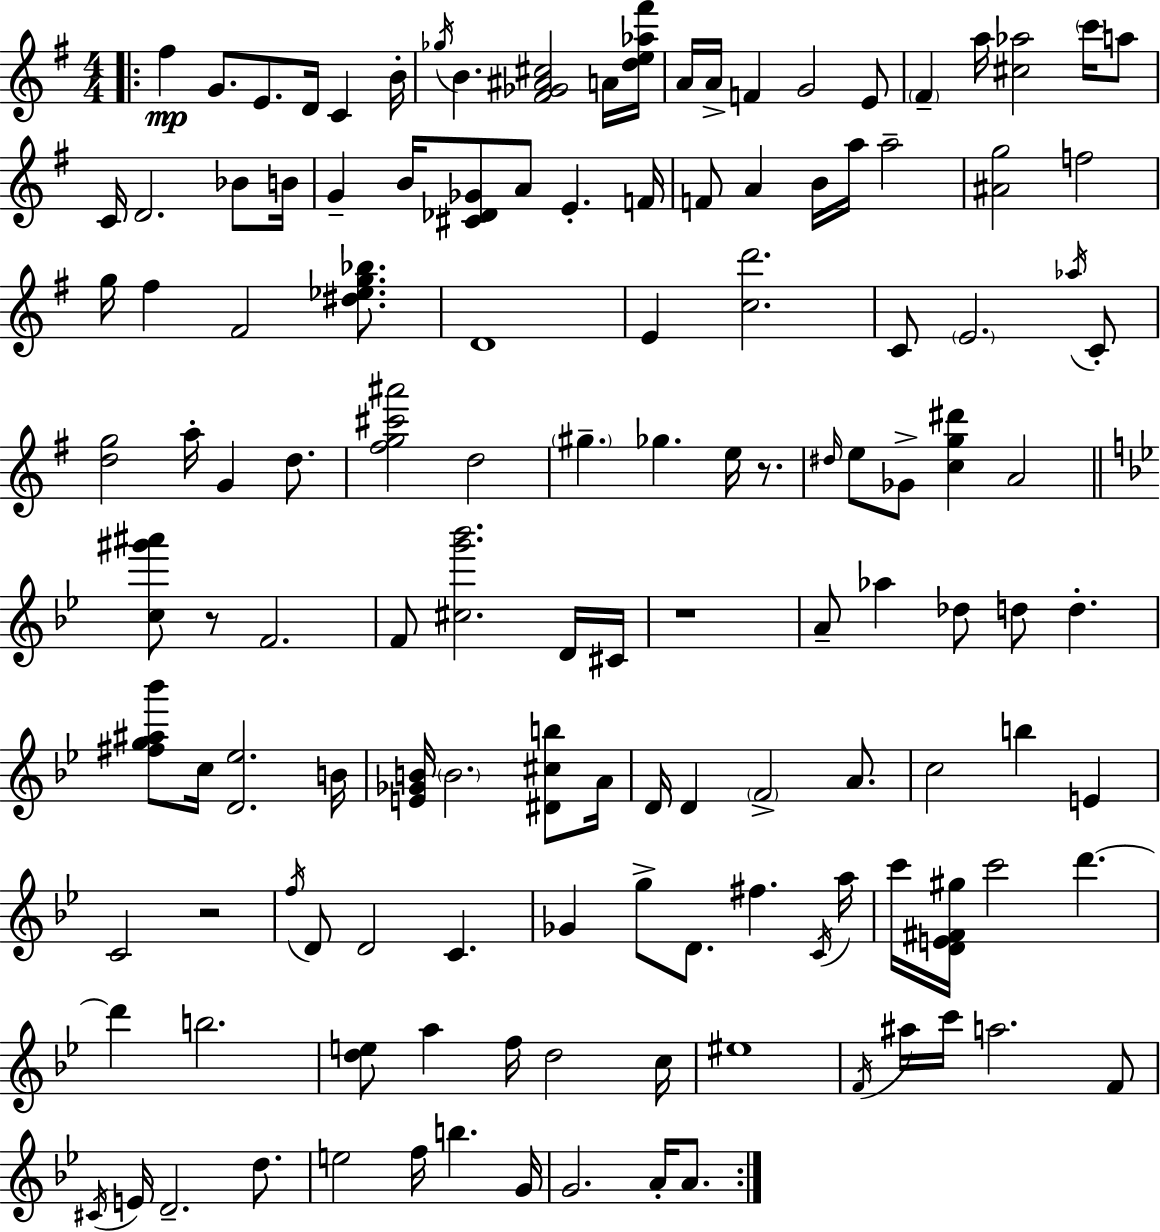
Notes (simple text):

F#5/q G4/e. E4/e. D4/s C4/q B4/s {Gb5/s} B4/q. [F#4,Gb4,A#4,C#5]/h A4/s [D5,E5,Ab5,F#6]/s A4/s A4/s F4/q G4/h E4/e F#4/q A5/s [C#5,Ab5]/h C6/s A5/e C4/s D4/h. Bb4/e B4/s G4/q B4/s [C#4,Db4,Gb4]/e A4/e E4/q. F4/s F4/e A4/q B4/s A5/s A5/h [A#4,G5]/h F5/h G5/s F#5/q F#4/h [D#5,Eb5,G5,Bb5]/e. D4/w E4/q [C5,D6]/h. C4/e E4/h. {Ab5/s} C4/e [D5,G5]/h A5/s G4/q D5/e. [F#5,G5,C#6,A#6]/h D5/h G#5/q. Gb5/q. E5/s R/e. {D#5/s} E5/e Gb4/e [C5,G5,D#6]/q A4/h [C5,G#6,A#6]/e R/e F4/h. F4/e [C#5,G6,Bb6]/h. D4/s C#4/s R/w A4/e Ab5/q Db5/e D5/e D5/q. [F#5,G5,A#5,Bb6]/e C5/s [D4,Eb5]/h. B4/s [E4,Gb4,B4]/s B4/h. [D#4,C#5,B5]/e A4/s D4/s D4/q F4/h A4/e. C5/h B5/q E4/q C4/h R/h {F5/s} D4/e D4/h C4/q. Gb4/q G5/e D4/e. F#5/q. {C4/s} A5/s C6/s [D4,E4,F#4,G#5]/s C6/h D6/q. D6/q B5/h. [D5,E5]/e A5/q F5/s D5/h C5/s E#5/w {F4/s} A#5/s C6/s A5/h. F4/e {C#4/s} E4/s D4/h. D5/e. E5/h F5/s B5/q. G4/s G4/h. A4/s A4/e.